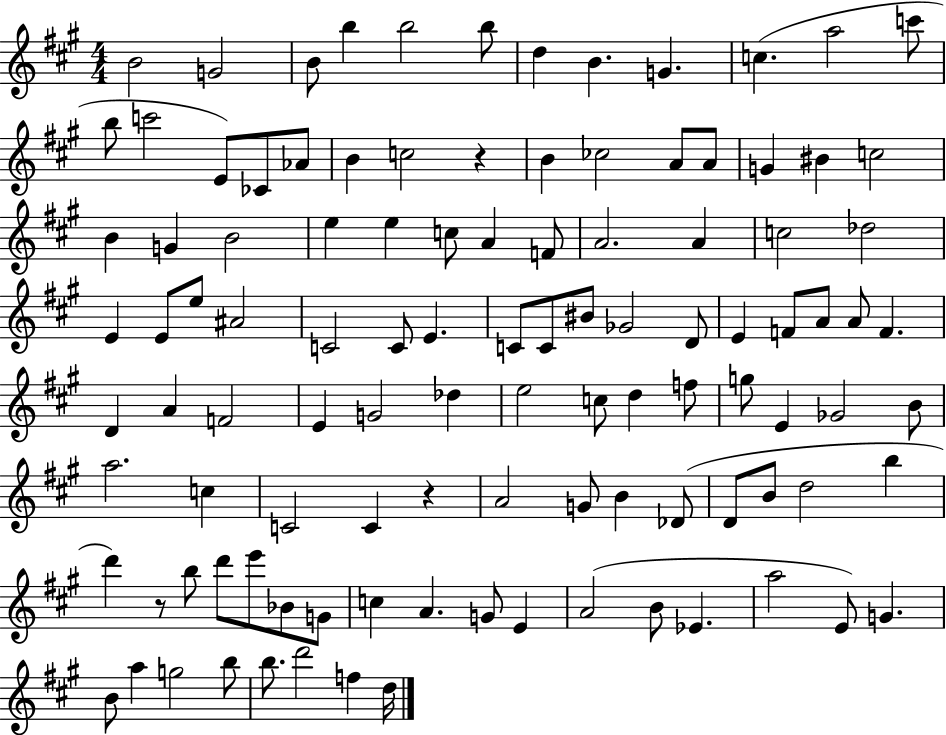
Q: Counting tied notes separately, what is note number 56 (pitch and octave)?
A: D4